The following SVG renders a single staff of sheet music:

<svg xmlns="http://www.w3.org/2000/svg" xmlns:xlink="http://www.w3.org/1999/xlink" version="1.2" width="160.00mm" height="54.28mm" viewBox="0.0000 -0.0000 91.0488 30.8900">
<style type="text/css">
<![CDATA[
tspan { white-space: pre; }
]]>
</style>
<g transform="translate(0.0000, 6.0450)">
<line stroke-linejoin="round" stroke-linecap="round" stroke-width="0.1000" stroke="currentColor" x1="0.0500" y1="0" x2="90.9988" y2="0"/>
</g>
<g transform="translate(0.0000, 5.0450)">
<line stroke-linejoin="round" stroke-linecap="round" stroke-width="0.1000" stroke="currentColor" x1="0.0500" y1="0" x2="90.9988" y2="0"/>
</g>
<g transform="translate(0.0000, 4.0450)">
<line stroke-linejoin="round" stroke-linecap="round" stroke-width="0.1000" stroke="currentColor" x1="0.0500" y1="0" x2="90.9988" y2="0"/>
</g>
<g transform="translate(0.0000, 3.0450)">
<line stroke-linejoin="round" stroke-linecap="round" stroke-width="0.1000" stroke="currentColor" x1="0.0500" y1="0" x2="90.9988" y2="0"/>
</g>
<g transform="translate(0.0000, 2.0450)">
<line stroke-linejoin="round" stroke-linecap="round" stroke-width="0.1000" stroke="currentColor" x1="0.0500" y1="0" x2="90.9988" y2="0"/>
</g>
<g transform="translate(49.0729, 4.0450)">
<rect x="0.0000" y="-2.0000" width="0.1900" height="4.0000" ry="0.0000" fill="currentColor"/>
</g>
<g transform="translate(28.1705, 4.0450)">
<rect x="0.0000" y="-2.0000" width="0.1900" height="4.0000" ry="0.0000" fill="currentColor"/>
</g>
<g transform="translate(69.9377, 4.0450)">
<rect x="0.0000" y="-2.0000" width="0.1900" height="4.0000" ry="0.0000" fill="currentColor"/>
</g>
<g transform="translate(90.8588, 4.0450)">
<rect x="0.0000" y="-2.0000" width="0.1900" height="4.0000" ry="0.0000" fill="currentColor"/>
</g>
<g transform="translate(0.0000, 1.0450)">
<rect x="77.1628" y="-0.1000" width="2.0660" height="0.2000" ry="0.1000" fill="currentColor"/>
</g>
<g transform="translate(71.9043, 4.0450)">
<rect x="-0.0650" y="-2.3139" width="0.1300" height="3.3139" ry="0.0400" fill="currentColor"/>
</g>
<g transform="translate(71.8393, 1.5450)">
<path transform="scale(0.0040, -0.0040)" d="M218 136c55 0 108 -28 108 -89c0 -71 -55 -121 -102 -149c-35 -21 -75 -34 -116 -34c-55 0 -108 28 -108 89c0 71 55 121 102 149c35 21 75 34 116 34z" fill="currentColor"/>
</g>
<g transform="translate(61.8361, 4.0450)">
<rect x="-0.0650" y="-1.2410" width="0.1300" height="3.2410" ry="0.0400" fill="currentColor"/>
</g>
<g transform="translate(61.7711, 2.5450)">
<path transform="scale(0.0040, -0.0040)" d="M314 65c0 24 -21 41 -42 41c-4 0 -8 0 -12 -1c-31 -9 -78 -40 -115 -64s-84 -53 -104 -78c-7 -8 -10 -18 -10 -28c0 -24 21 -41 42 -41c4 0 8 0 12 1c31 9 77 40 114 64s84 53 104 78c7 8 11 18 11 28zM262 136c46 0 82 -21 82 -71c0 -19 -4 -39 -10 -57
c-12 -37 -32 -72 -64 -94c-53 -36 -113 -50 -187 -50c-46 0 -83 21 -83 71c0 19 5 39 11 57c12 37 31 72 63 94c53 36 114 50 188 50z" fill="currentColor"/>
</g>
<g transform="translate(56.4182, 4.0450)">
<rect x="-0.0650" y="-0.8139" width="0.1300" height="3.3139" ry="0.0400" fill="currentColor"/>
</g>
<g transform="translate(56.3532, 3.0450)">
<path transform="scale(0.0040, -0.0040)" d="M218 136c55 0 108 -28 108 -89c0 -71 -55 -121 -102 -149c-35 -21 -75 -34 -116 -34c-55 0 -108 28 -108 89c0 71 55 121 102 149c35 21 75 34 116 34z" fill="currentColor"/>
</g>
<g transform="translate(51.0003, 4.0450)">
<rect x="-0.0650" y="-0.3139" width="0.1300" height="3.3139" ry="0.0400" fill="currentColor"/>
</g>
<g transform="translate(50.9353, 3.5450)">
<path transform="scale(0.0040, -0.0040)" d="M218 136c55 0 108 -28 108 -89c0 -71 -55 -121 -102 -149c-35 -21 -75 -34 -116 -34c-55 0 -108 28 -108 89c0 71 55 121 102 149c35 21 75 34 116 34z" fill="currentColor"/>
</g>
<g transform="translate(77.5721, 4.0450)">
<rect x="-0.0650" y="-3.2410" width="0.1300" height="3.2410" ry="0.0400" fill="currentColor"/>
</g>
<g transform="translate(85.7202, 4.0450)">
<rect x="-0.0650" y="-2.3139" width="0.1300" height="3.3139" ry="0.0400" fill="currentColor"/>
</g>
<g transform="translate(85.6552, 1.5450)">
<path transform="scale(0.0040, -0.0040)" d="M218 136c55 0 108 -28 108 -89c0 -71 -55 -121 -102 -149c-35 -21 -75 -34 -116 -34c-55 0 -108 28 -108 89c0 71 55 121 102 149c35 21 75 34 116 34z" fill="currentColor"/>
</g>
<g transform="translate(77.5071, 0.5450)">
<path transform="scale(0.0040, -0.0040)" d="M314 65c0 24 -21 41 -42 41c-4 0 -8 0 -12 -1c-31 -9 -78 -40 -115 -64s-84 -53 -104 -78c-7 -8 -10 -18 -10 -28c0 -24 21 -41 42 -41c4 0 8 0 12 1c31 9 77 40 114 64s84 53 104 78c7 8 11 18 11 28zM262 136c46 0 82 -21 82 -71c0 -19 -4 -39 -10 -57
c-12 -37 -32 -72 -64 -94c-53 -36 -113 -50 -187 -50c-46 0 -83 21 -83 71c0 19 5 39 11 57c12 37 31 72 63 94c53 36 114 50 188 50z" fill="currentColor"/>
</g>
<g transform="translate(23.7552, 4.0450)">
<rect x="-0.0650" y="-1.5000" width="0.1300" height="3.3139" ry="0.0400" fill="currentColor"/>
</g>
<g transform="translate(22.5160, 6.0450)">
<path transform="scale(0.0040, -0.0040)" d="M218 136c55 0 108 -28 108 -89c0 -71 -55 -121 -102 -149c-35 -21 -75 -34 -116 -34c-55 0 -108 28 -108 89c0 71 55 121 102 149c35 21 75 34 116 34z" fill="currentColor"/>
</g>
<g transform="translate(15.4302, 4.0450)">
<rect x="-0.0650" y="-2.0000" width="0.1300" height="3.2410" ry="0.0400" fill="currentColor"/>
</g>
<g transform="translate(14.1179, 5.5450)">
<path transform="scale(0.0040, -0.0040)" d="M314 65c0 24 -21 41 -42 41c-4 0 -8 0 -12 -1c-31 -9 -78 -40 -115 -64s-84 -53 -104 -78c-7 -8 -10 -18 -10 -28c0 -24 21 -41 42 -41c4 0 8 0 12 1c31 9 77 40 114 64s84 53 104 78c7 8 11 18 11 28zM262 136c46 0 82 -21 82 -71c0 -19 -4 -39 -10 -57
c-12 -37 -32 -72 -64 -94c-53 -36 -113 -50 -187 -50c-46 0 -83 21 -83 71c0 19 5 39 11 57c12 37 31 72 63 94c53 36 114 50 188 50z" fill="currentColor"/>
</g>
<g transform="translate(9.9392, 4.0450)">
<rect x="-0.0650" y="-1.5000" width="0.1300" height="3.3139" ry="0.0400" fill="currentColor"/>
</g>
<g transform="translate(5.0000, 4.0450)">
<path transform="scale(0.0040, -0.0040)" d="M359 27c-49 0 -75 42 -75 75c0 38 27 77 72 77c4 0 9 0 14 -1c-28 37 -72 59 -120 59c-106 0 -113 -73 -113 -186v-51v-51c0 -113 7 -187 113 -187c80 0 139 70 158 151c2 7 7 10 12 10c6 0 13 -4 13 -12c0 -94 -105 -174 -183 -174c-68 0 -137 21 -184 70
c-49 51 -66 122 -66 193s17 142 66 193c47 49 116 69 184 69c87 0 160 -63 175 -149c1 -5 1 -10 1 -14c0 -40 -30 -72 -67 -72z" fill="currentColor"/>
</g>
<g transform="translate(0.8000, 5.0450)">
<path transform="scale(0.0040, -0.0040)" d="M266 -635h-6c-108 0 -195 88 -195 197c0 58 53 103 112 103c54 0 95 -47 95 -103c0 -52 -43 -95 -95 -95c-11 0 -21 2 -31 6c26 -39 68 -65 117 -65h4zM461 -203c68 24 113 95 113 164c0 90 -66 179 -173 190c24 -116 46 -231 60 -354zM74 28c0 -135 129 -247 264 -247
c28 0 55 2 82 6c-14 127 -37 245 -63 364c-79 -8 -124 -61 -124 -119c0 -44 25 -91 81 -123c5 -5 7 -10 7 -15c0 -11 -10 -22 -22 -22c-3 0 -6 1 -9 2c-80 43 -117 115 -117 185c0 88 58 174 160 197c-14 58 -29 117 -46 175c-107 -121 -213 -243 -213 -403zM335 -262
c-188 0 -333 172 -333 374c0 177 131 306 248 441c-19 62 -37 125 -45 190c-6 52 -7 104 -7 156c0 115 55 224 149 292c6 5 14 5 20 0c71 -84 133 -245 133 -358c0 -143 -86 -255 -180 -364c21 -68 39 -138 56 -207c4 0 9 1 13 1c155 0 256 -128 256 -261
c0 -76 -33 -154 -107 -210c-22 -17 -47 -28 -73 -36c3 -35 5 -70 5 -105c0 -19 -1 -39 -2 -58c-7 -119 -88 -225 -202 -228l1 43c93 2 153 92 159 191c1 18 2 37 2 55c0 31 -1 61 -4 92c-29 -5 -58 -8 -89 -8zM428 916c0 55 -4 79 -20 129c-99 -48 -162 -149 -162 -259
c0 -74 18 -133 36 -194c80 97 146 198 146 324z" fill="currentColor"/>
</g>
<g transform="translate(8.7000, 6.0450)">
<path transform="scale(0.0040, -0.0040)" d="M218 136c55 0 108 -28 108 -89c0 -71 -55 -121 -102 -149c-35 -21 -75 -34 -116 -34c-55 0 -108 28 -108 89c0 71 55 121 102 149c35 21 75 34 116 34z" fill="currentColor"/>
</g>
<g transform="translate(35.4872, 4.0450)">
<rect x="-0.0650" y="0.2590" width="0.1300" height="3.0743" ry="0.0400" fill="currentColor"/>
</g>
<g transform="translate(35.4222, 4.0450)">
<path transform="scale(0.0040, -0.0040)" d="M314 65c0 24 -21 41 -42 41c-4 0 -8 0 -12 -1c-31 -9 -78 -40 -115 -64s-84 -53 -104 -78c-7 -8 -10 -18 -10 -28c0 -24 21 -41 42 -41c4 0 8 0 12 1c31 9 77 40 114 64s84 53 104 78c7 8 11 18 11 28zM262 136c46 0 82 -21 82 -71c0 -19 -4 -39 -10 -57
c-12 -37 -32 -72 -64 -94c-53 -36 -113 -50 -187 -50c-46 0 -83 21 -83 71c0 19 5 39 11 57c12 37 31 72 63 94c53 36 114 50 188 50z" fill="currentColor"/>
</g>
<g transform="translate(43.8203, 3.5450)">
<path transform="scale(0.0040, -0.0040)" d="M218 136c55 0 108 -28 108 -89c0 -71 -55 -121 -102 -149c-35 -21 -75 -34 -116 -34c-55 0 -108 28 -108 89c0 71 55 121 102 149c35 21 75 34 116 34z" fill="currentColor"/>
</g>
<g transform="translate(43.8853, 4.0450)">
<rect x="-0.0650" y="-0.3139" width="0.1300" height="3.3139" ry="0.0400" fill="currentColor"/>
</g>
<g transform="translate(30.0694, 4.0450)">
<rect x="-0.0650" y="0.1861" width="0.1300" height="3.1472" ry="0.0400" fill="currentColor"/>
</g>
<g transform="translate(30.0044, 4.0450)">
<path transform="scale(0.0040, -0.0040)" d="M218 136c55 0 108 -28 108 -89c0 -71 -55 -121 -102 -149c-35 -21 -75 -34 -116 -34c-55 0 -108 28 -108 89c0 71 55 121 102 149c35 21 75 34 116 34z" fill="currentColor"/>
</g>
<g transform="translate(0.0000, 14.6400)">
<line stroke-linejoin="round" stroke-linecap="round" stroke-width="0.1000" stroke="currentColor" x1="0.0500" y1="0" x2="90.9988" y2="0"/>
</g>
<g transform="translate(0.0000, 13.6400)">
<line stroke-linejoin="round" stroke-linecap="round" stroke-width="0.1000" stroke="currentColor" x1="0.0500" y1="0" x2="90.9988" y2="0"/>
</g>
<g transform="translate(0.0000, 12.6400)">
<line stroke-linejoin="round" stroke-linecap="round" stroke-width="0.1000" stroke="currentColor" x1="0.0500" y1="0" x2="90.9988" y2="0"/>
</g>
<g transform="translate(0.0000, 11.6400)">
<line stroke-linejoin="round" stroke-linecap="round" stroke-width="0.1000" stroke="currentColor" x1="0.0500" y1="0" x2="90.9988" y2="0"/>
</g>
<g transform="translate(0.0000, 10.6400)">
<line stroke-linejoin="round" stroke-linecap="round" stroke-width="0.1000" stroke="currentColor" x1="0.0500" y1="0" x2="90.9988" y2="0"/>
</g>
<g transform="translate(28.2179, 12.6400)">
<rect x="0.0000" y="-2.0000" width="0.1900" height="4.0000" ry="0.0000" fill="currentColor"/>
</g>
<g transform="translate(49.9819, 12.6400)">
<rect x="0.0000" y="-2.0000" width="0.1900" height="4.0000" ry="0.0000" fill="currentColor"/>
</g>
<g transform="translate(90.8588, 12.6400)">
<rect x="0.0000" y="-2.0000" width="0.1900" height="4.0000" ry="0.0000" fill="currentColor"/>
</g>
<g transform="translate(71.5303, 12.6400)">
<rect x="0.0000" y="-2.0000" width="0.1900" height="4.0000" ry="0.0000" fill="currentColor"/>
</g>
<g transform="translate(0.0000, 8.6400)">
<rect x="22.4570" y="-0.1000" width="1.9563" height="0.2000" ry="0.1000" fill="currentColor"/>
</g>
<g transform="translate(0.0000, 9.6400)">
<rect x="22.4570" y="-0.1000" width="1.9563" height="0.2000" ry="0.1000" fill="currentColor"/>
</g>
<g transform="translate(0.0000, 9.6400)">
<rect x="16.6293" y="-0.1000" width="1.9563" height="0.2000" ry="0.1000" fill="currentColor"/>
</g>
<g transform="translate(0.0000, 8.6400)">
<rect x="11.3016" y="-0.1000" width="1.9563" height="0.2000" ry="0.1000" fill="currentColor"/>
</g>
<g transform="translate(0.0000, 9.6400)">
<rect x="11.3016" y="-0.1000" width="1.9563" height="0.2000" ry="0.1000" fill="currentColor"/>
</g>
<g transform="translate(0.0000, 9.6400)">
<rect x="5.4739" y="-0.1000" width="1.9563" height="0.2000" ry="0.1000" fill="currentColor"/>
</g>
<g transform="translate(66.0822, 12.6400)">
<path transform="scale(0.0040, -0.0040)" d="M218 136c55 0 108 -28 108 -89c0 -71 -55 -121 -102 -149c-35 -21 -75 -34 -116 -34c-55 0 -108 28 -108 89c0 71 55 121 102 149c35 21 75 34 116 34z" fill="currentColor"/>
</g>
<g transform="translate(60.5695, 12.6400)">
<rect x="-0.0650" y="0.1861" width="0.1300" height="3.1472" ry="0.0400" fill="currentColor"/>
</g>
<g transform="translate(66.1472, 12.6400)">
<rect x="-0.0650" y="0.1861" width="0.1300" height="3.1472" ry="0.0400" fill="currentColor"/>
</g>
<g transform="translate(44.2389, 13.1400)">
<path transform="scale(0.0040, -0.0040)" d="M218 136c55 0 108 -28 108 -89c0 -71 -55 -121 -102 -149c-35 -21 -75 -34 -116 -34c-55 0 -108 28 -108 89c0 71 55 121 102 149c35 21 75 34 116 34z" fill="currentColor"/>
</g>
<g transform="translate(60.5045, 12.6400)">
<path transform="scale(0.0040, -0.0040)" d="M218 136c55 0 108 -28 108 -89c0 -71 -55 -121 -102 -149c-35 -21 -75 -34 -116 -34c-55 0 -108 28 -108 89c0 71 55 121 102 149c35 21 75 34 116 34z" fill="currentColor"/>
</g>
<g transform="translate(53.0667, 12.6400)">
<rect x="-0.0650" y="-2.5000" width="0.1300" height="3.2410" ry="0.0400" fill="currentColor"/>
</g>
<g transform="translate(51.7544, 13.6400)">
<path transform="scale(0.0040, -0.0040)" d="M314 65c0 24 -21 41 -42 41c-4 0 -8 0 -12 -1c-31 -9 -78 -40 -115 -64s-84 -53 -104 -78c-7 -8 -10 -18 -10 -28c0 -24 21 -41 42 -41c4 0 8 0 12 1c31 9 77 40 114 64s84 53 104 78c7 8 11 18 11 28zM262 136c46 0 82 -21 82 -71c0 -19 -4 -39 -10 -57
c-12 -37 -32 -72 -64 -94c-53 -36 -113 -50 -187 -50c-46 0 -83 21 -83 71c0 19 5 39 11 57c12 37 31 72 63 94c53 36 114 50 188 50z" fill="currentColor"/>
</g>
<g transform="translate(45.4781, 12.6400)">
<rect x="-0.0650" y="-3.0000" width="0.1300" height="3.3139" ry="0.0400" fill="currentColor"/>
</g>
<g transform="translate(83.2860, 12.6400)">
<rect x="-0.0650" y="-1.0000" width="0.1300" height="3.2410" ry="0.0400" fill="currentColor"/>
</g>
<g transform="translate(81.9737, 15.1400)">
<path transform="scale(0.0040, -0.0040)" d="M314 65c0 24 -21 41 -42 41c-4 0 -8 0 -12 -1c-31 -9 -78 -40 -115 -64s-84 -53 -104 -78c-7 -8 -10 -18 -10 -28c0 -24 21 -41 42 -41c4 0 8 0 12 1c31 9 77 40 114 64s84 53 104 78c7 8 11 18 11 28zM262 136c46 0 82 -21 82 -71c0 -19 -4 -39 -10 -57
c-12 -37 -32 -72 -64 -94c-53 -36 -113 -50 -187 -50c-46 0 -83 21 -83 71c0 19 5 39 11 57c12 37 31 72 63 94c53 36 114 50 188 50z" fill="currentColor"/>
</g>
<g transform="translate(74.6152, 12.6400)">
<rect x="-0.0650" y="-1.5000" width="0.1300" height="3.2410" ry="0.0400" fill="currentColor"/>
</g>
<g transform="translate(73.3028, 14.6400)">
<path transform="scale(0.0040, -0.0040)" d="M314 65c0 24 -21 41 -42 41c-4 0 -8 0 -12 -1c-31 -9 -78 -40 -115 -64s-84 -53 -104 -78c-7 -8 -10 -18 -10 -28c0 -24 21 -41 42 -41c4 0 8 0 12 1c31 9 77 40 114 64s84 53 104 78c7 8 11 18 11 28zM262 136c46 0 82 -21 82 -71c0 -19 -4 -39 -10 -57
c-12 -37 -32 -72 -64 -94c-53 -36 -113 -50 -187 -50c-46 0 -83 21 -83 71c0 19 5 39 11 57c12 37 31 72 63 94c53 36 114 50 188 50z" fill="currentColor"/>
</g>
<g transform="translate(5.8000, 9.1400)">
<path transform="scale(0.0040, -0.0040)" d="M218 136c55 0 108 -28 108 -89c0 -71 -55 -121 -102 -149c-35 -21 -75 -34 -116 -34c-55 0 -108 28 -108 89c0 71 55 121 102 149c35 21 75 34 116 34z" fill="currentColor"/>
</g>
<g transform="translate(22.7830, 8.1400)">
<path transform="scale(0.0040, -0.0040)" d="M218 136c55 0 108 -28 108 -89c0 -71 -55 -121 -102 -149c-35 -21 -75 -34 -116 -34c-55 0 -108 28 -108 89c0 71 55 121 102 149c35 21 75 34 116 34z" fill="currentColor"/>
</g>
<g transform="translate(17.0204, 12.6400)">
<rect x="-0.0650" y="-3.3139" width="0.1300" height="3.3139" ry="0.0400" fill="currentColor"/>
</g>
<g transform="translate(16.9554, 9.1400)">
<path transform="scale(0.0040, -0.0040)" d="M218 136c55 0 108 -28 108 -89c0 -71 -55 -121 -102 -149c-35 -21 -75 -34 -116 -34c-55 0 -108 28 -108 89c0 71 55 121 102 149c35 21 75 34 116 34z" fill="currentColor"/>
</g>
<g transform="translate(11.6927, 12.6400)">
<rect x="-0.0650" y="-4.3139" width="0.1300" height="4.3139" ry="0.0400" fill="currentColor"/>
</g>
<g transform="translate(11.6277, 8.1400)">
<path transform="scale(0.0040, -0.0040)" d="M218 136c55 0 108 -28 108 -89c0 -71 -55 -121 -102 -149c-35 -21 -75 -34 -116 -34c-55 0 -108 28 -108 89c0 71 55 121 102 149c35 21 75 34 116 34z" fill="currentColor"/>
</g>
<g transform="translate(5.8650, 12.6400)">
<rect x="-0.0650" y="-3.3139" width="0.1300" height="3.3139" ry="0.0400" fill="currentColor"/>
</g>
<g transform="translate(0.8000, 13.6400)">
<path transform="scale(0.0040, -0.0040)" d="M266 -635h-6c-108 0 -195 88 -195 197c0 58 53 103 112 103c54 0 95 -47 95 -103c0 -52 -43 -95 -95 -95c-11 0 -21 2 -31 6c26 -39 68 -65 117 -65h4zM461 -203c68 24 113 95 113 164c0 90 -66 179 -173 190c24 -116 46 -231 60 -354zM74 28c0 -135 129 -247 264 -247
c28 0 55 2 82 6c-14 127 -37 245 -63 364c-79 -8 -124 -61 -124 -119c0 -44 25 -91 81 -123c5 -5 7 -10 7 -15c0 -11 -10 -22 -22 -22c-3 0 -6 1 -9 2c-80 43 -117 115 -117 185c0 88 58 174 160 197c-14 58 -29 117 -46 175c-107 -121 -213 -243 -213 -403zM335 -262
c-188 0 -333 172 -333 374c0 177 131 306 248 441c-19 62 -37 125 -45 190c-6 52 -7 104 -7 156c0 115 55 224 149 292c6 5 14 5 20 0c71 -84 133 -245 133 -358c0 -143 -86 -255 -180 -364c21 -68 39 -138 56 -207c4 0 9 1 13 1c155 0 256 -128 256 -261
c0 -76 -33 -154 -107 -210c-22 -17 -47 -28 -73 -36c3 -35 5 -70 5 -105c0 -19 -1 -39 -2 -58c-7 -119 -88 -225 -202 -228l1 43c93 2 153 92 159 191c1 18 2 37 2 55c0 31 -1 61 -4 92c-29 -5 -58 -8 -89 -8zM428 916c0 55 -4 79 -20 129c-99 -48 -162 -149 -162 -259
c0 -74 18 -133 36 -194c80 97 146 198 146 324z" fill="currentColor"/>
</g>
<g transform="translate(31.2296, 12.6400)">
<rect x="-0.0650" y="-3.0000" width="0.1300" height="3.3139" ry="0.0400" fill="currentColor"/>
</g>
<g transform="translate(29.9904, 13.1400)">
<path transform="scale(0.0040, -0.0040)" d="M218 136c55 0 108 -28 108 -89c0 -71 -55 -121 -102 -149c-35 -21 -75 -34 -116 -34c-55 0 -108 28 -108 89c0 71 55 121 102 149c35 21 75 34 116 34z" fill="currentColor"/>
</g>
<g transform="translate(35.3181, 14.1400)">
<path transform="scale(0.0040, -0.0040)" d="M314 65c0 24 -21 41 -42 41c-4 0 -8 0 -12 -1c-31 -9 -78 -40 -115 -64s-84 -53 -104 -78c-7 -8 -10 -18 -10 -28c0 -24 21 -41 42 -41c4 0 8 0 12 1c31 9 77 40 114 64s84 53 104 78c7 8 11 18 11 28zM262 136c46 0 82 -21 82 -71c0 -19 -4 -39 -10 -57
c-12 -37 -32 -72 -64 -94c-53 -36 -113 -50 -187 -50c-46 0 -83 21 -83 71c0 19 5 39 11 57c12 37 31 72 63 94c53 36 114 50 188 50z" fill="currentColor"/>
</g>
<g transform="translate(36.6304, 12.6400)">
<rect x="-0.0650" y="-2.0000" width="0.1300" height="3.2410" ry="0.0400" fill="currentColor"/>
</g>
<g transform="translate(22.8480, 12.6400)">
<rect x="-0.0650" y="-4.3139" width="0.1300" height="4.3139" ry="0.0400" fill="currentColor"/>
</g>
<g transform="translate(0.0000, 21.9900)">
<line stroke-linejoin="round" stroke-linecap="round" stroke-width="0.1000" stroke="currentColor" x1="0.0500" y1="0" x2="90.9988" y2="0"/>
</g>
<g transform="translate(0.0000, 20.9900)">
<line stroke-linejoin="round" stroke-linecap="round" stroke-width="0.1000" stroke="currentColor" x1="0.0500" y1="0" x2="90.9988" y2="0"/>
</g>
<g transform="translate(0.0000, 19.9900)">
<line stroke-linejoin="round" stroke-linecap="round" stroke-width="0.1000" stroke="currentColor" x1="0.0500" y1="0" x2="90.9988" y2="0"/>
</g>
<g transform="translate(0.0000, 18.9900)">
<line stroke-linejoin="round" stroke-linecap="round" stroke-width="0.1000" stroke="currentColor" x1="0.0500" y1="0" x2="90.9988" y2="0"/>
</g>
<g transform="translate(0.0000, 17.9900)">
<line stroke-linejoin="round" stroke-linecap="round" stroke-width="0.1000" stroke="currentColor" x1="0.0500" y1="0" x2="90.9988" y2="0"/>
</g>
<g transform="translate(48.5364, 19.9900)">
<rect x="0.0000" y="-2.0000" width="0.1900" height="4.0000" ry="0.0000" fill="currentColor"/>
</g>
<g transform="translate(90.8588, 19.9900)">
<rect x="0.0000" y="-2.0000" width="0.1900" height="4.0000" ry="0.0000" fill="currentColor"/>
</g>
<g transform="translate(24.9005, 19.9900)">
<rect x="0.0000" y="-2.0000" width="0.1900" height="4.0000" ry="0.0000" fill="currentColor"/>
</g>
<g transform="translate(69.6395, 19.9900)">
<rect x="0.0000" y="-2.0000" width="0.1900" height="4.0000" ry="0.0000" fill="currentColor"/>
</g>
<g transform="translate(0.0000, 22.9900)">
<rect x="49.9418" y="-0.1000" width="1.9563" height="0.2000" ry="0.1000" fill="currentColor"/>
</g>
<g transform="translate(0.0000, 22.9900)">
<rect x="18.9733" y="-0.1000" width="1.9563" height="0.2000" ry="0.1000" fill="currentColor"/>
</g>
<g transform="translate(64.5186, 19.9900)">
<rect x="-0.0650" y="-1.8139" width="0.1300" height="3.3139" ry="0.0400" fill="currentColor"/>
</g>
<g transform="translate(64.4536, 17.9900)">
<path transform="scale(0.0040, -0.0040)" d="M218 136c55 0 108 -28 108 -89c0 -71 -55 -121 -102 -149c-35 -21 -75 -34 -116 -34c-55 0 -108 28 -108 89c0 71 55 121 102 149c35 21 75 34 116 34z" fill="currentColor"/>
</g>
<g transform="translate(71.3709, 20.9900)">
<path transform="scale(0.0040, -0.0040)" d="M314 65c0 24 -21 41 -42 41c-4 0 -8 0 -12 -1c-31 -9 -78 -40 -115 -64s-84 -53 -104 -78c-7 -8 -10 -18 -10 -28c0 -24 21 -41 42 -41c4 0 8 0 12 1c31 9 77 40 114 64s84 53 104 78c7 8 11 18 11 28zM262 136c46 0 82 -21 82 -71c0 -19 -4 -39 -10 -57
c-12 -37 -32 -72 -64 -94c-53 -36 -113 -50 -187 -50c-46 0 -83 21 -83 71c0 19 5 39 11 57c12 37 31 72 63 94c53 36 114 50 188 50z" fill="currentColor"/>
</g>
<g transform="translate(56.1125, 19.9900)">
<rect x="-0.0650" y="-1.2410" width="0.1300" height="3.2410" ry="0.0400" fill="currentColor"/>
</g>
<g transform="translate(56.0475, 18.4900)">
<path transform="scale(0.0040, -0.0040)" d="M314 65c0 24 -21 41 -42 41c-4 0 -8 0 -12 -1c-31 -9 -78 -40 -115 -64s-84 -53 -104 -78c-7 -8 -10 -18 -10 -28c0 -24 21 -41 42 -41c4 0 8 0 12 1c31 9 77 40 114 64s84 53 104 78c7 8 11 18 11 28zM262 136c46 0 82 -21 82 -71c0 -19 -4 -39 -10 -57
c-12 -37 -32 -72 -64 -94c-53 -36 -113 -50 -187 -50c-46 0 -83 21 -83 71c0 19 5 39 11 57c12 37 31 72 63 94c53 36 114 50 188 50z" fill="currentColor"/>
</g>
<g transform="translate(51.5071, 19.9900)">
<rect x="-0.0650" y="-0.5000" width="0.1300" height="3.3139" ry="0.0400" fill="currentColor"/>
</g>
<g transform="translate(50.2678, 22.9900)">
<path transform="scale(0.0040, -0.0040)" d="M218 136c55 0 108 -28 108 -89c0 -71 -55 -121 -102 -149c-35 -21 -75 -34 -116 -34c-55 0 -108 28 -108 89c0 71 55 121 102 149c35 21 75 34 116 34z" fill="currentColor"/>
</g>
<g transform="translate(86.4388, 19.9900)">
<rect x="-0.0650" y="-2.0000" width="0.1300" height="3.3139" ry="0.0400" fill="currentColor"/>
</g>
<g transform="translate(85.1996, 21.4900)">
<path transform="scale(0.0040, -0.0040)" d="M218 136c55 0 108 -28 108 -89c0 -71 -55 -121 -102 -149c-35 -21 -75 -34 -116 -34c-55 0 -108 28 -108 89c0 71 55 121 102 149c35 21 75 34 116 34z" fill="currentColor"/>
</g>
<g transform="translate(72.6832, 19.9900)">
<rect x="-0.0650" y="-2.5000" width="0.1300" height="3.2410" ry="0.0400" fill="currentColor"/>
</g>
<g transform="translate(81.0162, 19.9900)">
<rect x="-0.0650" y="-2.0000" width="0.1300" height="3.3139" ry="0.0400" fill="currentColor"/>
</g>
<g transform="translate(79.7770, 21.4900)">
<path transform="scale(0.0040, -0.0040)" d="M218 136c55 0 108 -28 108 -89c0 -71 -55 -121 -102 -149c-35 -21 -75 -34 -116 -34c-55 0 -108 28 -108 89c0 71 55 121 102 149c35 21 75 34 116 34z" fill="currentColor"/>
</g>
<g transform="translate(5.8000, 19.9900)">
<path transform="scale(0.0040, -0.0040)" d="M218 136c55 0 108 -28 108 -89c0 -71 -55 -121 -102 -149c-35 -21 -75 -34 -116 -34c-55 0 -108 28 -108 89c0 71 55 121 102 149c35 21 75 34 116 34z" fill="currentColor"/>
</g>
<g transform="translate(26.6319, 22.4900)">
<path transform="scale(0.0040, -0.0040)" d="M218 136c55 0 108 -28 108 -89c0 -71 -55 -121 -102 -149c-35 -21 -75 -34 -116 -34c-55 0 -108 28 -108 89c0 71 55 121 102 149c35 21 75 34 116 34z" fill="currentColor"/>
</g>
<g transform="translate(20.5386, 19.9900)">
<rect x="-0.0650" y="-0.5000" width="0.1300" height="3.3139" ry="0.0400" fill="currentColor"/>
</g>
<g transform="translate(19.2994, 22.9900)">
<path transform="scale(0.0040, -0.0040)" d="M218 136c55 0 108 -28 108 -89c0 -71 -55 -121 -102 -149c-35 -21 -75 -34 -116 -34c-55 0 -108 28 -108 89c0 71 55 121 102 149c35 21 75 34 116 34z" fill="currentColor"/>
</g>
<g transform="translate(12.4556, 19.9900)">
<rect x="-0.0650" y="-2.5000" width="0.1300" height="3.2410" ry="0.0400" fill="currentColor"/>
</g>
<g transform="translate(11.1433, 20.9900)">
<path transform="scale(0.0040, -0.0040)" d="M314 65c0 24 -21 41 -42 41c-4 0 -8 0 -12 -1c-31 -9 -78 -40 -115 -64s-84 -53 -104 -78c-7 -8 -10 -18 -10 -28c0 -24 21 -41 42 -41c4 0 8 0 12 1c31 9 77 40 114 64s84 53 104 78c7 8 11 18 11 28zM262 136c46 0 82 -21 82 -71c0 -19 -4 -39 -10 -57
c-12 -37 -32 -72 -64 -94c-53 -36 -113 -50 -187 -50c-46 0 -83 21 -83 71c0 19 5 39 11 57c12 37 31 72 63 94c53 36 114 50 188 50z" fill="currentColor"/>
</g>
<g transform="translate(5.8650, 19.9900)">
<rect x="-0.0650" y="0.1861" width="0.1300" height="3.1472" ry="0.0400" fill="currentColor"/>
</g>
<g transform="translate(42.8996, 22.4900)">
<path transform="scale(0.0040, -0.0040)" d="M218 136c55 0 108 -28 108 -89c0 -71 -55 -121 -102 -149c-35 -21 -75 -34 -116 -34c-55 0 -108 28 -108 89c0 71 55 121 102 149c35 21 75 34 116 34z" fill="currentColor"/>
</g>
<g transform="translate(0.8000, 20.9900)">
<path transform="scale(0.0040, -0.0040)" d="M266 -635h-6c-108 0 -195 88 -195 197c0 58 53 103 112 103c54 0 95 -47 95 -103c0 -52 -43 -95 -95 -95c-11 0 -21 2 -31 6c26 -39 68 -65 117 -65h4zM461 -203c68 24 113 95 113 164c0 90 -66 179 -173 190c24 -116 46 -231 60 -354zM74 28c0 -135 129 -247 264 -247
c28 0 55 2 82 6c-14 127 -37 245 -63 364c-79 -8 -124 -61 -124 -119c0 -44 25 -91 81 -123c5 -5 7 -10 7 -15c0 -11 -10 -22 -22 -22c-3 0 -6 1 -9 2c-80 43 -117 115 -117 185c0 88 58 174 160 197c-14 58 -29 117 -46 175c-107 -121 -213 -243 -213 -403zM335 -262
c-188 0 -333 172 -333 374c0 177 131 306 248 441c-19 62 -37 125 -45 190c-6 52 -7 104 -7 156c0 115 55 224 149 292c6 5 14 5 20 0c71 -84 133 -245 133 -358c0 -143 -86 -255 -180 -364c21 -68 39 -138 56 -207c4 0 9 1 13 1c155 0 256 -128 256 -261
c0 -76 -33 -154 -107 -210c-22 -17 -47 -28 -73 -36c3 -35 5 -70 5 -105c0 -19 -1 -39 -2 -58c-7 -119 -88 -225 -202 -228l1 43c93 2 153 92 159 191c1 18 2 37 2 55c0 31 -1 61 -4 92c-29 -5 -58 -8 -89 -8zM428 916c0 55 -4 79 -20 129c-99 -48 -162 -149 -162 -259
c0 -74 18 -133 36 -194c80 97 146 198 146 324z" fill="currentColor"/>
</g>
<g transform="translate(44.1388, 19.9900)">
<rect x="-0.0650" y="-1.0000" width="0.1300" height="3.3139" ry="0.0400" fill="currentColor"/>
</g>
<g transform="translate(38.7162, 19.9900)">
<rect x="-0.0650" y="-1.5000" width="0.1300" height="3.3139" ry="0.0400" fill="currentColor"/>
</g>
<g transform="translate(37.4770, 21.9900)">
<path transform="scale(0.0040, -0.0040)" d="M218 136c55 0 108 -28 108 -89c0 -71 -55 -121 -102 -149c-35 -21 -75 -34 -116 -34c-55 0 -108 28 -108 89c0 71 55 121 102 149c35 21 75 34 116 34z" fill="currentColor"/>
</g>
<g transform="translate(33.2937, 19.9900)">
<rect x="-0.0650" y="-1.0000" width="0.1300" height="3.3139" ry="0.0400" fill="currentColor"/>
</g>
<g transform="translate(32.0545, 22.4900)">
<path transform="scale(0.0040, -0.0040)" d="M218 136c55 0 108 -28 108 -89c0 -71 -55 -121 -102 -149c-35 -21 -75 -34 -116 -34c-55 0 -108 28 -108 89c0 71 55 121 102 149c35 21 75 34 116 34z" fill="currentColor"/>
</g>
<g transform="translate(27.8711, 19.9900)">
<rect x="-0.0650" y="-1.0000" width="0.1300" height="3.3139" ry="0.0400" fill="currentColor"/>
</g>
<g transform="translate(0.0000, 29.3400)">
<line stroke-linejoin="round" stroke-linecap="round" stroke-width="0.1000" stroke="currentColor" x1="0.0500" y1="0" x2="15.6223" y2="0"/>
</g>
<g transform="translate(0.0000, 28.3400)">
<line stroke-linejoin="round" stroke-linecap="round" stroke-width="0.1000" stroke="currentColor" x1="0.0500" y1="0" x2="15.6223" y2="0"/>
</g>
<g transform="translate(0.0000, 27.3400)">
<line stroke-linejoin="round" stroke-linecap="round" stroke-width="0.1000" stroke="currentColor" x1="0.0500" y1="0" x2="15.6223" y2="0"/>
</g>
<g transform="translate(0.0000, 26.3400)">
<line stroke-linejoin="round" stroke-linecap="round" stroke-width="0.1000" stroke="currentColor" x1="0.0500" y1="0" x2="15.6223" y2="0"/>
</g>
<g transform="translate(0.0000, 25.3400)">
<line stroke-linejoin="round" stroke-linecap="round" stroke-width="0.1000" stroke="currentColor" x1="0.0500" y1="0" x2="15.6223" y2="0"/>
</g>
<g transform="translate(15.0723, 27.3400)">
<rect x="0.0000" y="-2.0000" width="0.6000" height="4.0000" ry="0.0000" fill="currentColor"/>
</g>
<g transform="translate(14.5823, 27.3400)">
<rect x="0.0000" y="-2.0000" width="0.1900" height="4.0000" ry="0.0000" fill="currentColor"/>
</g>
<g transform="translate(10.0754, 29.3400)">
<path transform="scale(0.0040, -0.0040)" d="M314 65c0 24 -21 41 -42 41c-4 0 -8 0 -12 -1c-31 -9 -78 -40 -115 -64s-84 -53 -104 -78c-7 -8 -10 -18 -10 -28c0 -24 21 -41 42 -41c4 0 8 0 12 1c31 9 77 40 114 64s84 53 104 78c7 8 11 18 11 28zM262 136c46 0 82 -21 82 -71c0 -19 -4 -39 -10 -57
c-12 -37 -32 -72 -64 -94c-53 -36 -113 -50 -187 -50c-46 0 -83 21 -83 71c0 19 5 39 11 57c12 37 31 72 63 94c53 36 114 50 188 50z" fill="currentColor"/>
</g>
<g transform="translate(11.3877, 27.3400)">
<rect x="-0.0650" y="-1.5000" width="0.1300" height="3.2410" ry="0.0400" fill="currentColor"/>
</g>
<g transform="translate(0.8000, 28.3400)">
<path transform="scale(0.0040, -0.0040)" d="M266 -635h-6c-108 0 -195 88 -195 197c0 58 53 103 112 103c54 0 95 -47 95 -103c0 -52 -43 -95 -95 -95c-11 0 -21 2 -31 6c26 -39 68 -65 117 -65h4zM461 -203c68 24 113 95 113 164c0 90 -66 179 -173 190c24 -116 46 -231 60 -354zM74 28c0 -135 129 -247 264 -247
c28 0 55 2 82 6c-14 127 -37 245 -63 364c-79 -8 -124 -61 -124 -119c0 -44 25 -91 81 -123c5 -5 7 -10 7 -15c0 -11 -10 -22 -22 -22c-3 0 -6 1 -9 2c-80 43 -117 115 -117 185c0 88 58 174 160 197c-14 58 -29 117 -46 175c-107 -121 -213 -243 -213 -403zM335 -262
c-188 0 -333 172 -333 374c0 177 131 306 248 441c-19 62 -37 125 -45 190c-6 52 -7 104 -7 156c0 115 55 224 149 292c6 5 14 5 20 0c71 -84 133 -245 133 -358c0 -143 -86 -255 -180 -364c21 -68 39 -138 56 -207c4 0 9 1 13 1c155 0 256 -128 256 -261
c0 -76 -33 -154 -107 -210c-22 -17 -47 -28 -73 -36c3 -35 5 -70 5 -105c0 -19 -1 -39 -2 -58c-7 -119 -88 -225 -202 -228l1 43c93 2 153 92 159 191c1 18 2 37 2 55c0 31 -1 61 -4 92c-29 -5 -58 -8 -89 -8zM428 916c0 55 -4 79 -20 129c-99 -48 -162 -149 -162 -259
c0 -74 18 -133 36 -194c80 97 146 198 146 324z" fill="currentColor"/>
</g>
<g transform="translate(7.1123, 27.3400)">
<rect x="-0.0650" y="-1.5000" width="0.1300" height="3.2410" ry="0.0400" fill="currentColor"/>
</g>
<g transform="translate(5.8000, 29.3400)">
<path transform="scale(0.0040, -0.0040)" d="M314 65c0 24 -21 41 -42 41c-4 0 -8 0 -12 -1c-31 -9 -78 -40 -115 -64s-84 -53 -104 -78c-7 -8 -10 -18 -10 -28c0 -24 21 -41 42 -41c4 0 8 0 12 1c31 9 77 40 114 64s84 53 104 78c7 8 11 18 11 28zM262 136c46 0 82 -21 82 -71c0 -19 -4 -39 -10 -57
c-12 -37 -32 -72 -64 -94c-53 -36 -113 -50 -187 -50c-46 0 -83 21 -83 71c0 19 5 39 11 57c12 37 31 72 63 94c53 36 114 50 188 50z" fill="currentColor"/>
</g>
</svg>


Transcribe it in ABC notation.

X:1
T:
M:C
L:1/8
K:C
E2 F4 E2 | B2 B4 c2 | c2 d2 e4 | g2 b4 g2 |
b2 d'2 b2 d'2 | A2 F4 A2 | G4 B2 B2 | E4 D4 |
B2 G4 C2 | D2 D2 E2 D2 | C2 e4 f2 | G4 F2 F2 |
E4 E4 |]